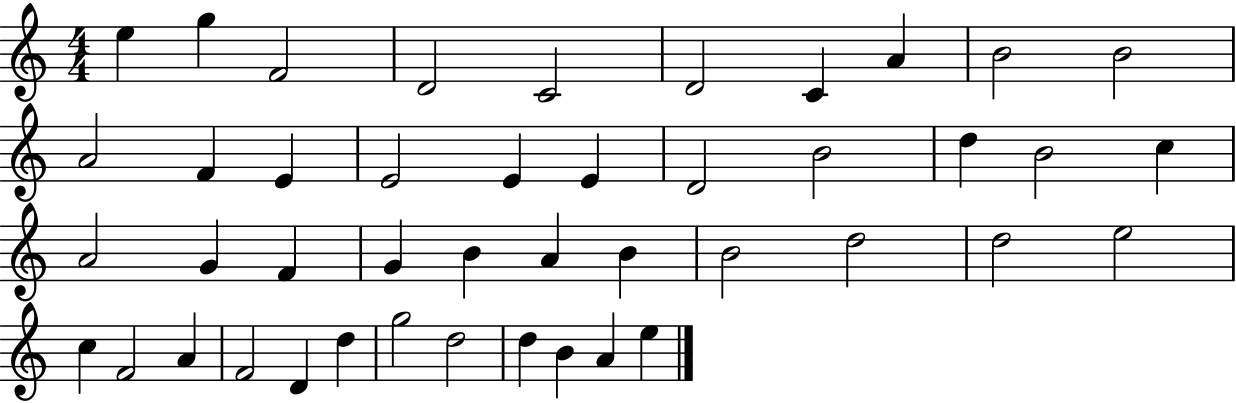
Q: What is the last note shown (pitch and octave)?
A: E5